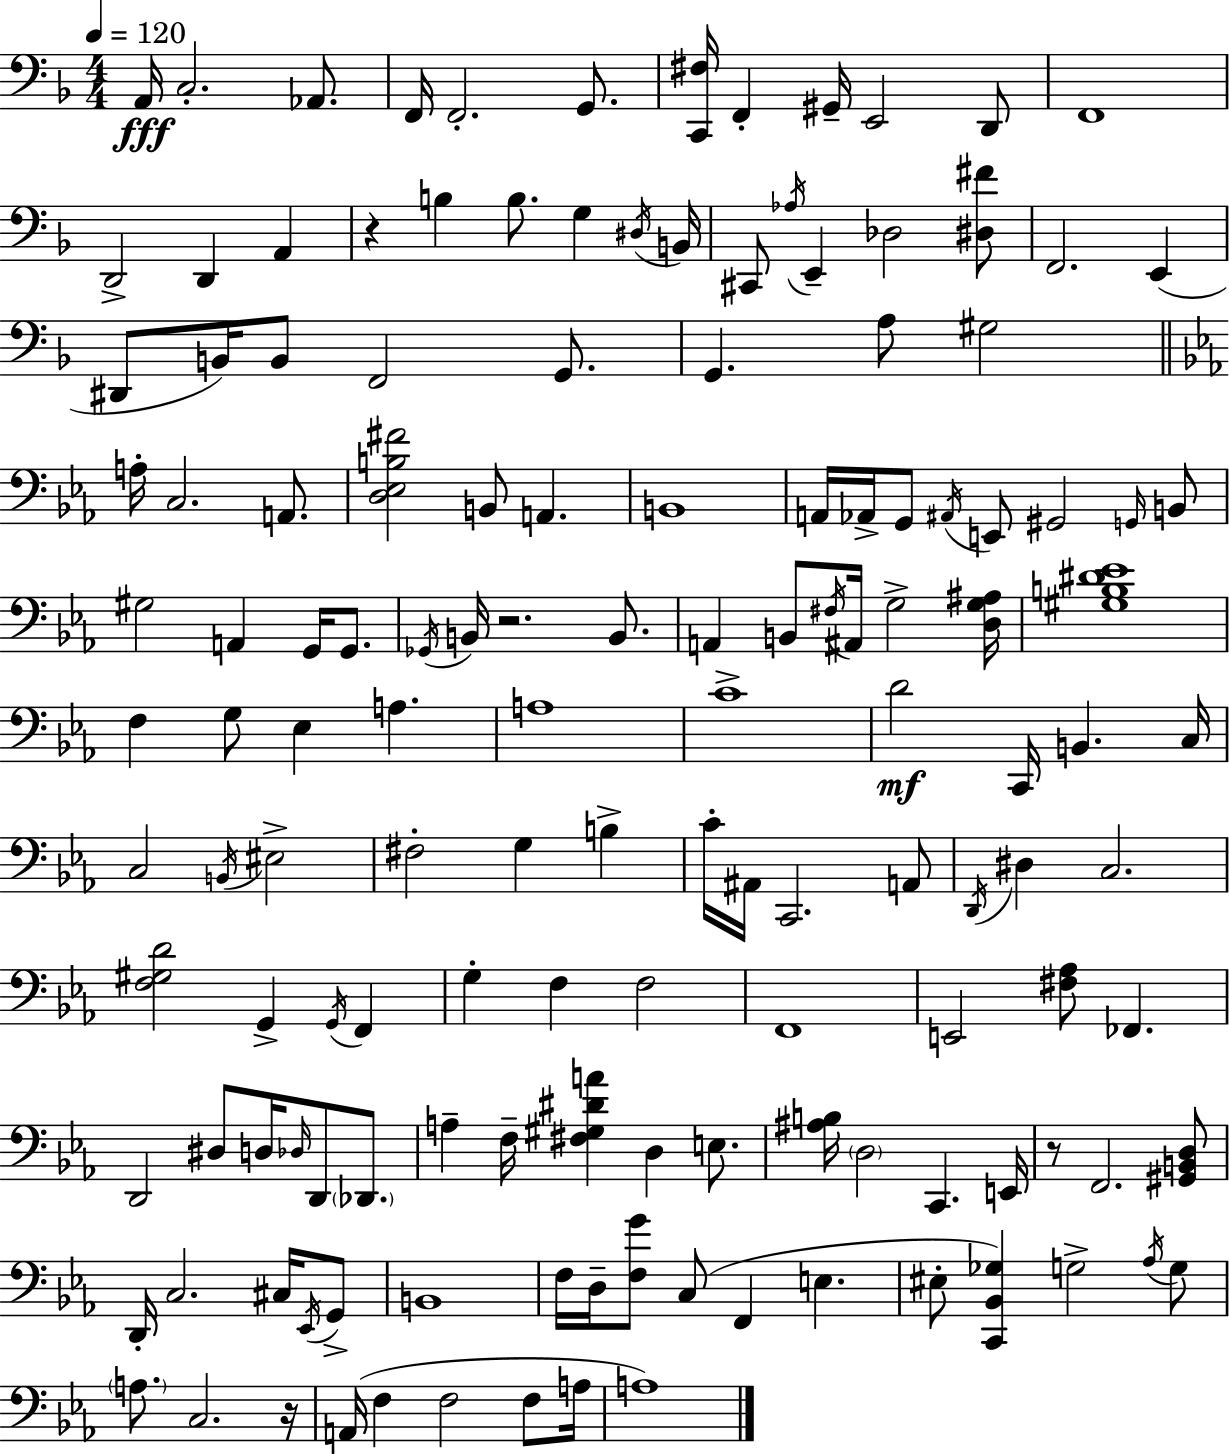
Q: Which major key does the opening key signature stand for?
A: F major